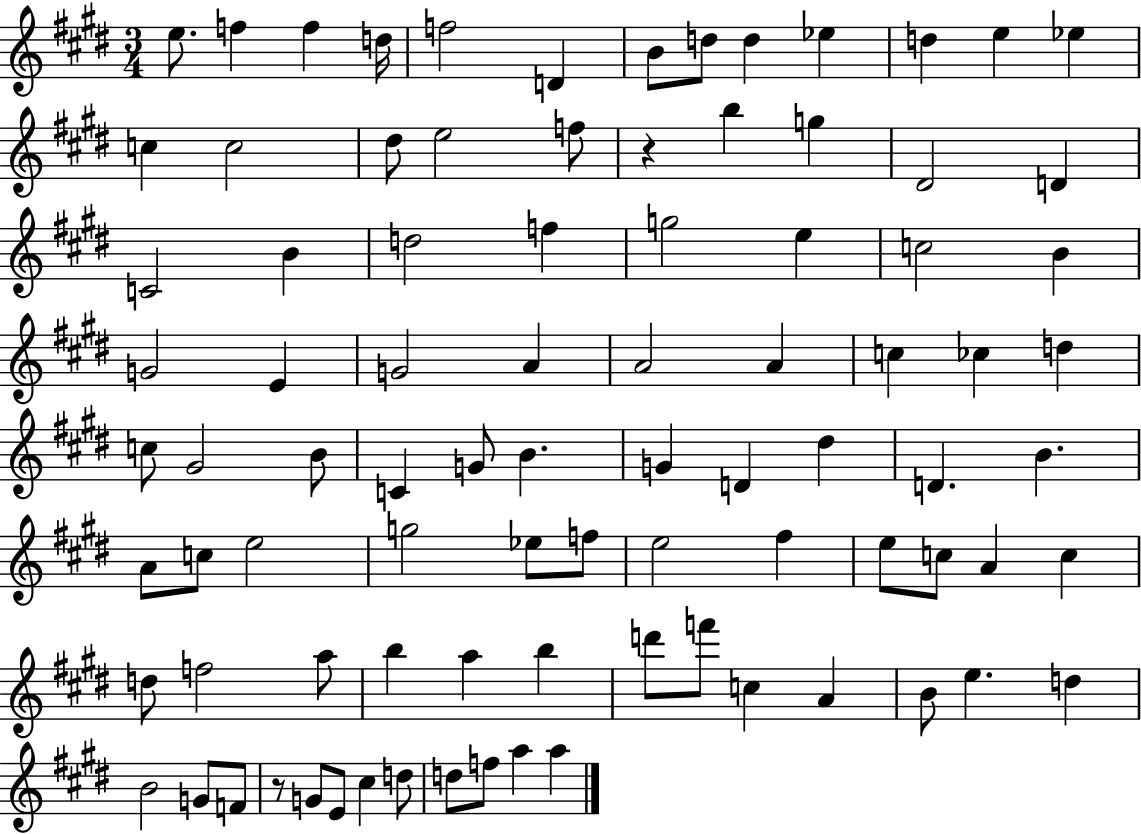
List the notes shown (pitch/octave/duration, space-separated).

E5/e. F5/q F5/q D5/s F5/h D4/q B4/e D5/e D5/q Eb5/q D5/q E5/q Eb5/q C5/q C5/h D#5/e E5/h F5/e R/q B5/q G5/q D#4/h D4/q C4/h B4/q D5/h F5/q G5/h E5/q C5/h B4/q G4/h E4/q G4/h A4/q A4/h A4/q C5/q Cb5/q D5/q C5/e G#4/h B4/e C4/q G4/e B4/q. G4/q D4/q D#5/q D4/q. B4/q. A4/e C5/e E5/h G5/h Eb5/e F5/e E5/h F#5/q E5/e C5/e A4/q C5/q D5/e F5/h A5/e B5/q A5/q B5/q D6/e F6/e C5/q A4/q B4/e E5/q. D5/q B4/h G4/e F4/e R/e G4/e E4/e C#5/q D5/e D5/e F5/e A5/q A5/q